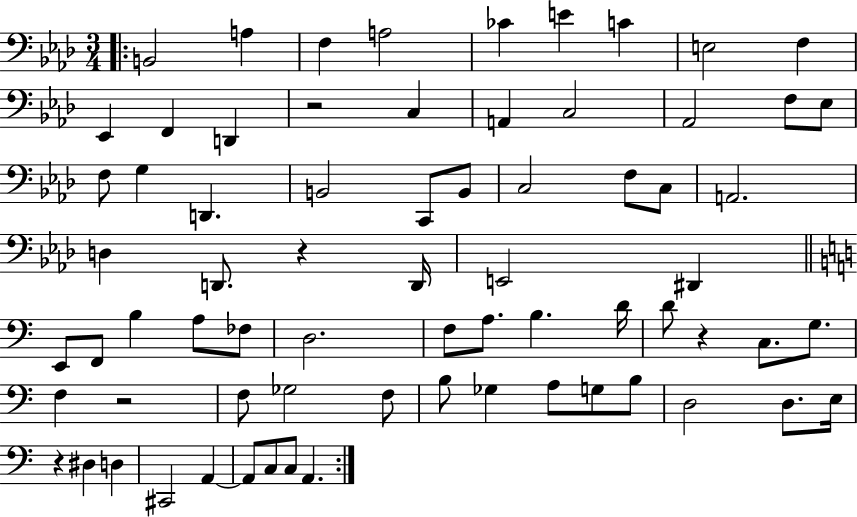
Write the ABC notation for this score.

X:1
T:
M:3/4
L:1/8
K:Ab clef=bass
|: =B,,4 =A,2 | F,2 =A,4 | _C2 =E2 =C2 | =E,4 F,2 |
E,,2 F,,2 =D,,2 | z4 C,2 | =A,,2 C,4 | A,,4 F, E, |
F, G,2 =D,,3 | =B,,4 C,, =B,, | C,4 F, C, | =A,,6 |
=D,2 =D,,3/2 z2 =D,,/2 | =E,,4 ^D,,2 ||
K:Am clef=bass
E,, F,, B,2 A, _F, | D,6 | F, A,3/2 B,3 D/2 | D z2 C,3/2 G,3/2 |
F,2 z4 | F, _G,4 F, | B, _G,2 A, =G, B, | D,4 D,3/2 E,/2 |
z2 ^D,2 =D,2 | ^C,,4 A,,2- | A,, C, C, A,,3 :|